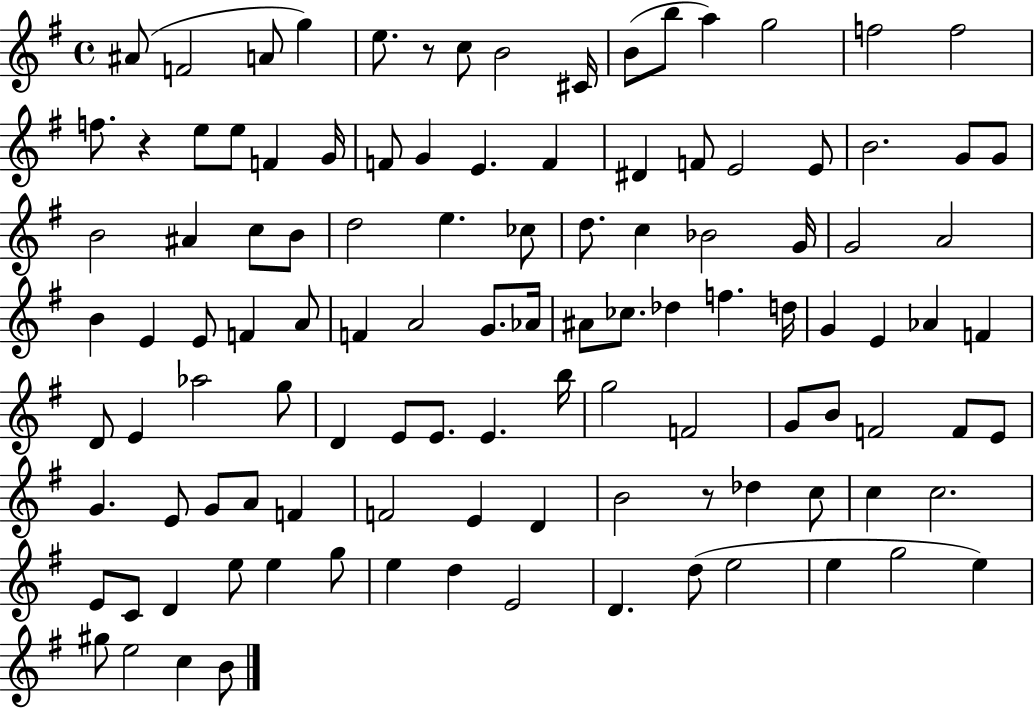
A#4/e F4/h A4/e G5/q E5/e. R/e C5/e B4/h C#4/s B4/e B5/e A5/q G5/h F5/h F5/h F5/e. R/q E5/e E5/e F4/q G4/s F4/e G4/q E4/q. F4/q D#4/q F4/e E4/h E4/e B4/h. G4/e G4/e B4/h A#4/q C5/e B4/e D5/h E5/q. Cb5/e D5/e. C5/q Bb4/h G4/s G4/h A4/h B4/q E4/q E4/e F4/q A4/e F4/q A4/h G4/e. Ab4/s A#4/e Cb5/e. Db5/q F5/q. D5/s G4/q E4/q Ab4/q F4/q D4/e E4/q Ab5/h G5/e D4/q E4/e E4/e. E4/q. B5/s G5/h F4/h G4/e B4/e F4/h F4/e E4/e G4/q. E4/e G4/e A4/e F4/q F4/h E4/q D4/q B4/h R/e Db5/q C5/e C5/q C5/h. E4/e C4/e D4/q E5/e E5/q G5/e E5/q D5/q E4/h D4/q. D5/e E5/h E5/q G5/h E5/q G#5/e E5/h C5/q B4/e